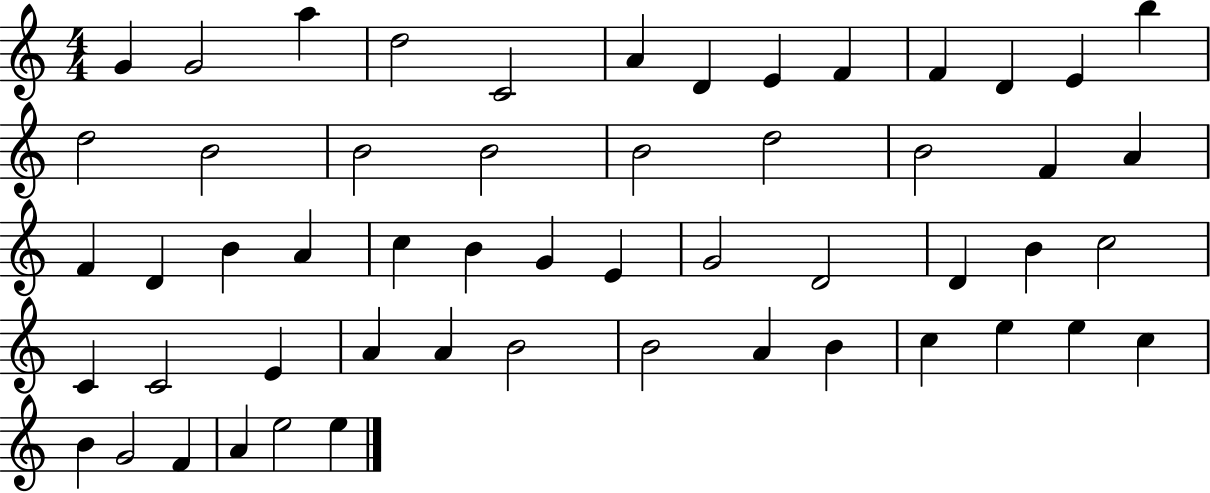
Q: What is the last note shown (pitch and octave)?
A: E5